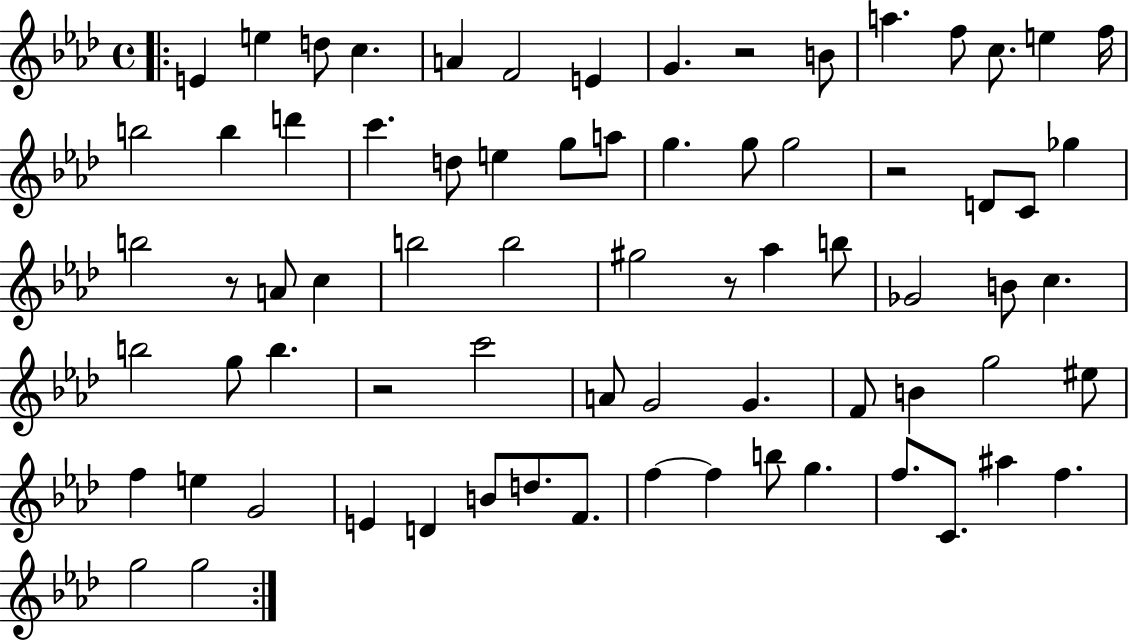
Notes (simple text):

E4/q E5/q D5/e C5/q. A4/q F4/h E4/q G4/q. R/h B4/e A5/q. F5/e C5/e. E5/q F5/s B5/h B5/q D6/q C6/q. D5/e E5/q G5/e A5/e G5/q. G5/e G5/h R/h D4/e C4/e Gb5/q B5/h R/e A4/e C5/q B5/h B5/h G#5/h R/e Ab5/q B5/e Gb4/h B4/e C5/q. B5/h G5/e B5/q. R/h C6/h A4/e G4/h G4/q. F4/e B4/q G5/h E#5/e F5/q E5/q G4/h E4/q D4/q B4/e D5/e. F4/e. F5/q F5/q B5/e G5/q. F5/e. C4/e. A#5/q F5/q. G5/h G5/h